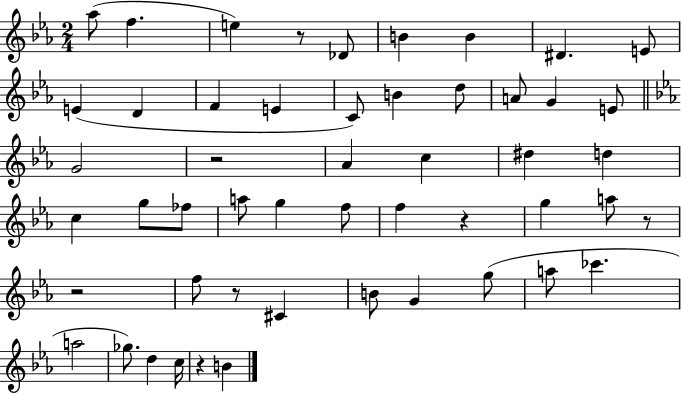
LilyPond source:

{
  \clef treble
  \numericTimeSignature
  \time 2/4
  \key ees \major
  aes''8( f''4. | e''4) r8 des'8 | b'4 b'4 | dis'4. e'8 | \break e'4( d'4 | f'4 e'4 | c'8) b'4 d''8 | a'8 g'4 e'8 | \break \bar "||" \break \key ees \major g'2 | r2 | aes'4 c''4 | dis''4 d''4 | \break c''4 g''8 fes''8 | a''8 g''4 f''8 | f''4 r4 | g''4 a''8 r8 | \break r2 | f''8 r8 cis'4 | b'8 g'4 g''8( | a''8 ces'''4. | \break a''2 | ges''8.) d''4 c''16 | r4 b'4 | \bar "|."
}